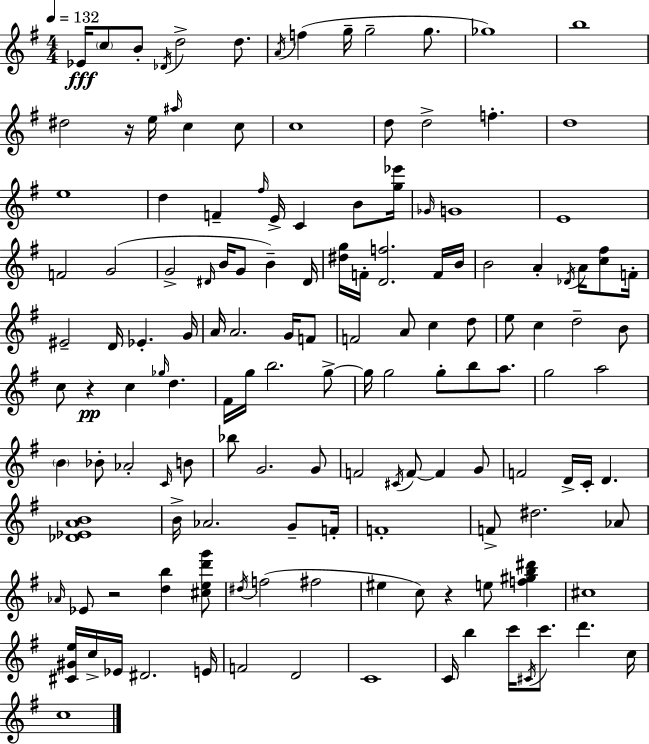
{
  \clef treble
  \numericTimeSignature
  \time 4/4
  \key g \major
  \tempo 4 = 132
  ees'16\fff \parenthesize c''8 b'8-. \acciaccatura { des'16 } d''2-> d''8. | \acciaccatura { a'16 } f''4( g''16-- g''2-- g''8. | ges''1) | b''1 | \break dis''2 r16 e''16 \grace { ais''16 } c''4 c''8 | c''1 | d''8 d''2-> f''4.-. | d''1 | \break e''1 | d''4 f'4-- \grace { fis''16 } e'16-> c'4 b'8 <g'' ees'''>16 | \grace { ges'16 } g'1 | e'1 | \break f'2 g'2( | g'2-> \grace { dis'16 } b'16 g'8 b'4--) dis'16 | <dis'' g''>16 f'16-. <d' f''>2. f'16 b'16 | b'2 a'4-. \acciaccatura { des'16 } a'16 <c'' fis''>8 f'16-. | \break eis'2-- d'16 ees'4.-. g'16 | a'16 a'2. g'16 f'8 | f'2 a'8 c''4 d''8 | e''8 c''4 d''2-- b'8 | \break c''8 r4\pp c''4 \grace { ges''16 } d''4. | fis'16 g''16 b''2. g''8->~ | g''16 g''2 g''8-. b''8 a''8. | g''2 a''2 | \break \parenthesize b'4 bes'8-. aes'2-. \grace { c'16 } b'8 | bes''8 g'2. g'8 | f'2 \acciaccatura { cis'16 } f'8~ f'4 g'8 | f'2 d'16-> c'16-. d'4. | \break <des' ees' a' b'>1 | b'16-> aes'2. g'8-- f'16-. | f'1-. | f'8-> dis''2. aes'8 | \break \grace { aes'16 } ees'8 r2 <d'' b''>4 <cis'' e'' d''' g'''>8 | \acciaccatura { dis''16 }( f''2 fis''2 | eis''4 c''8) r4 e''8 <f'' gis'' b'' dis'''>4 | cis''1 | \break <cis' gis' e''>16 c''16-> ees'16 dis'2. e'16 | f'2 d'2 | c'1 | c'16 b''4 c'''16 \acciaccatura { cis'16 } c'''8. d'''4. c''16 | \break c''1 | \bar "|."
}